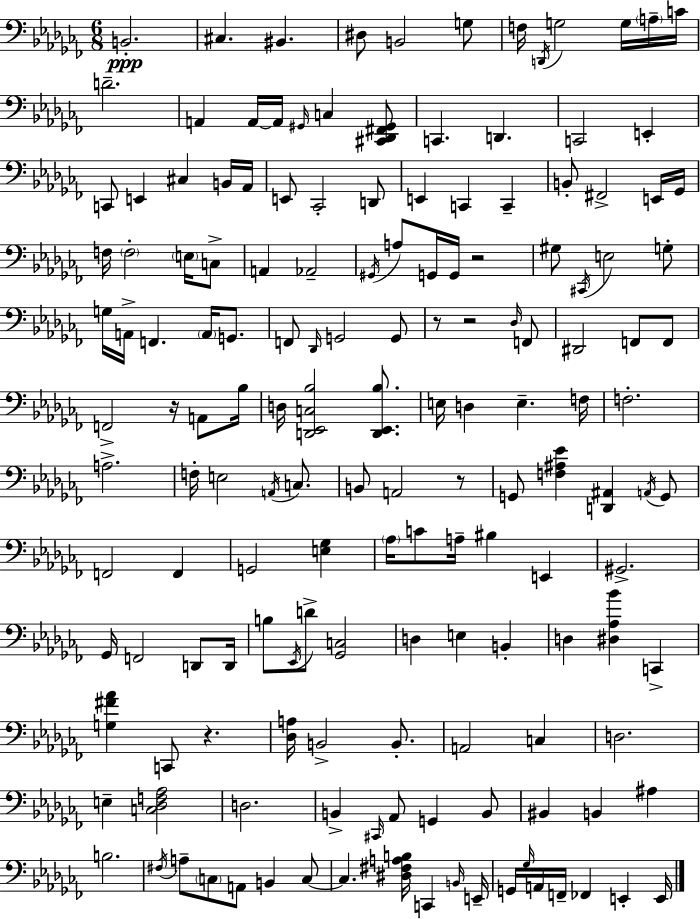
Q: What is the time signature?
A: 6/8